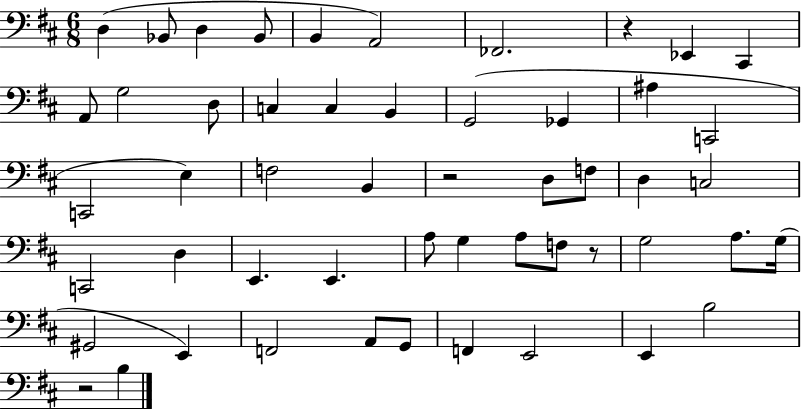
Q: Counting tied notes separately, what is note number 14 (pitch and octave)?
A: C3